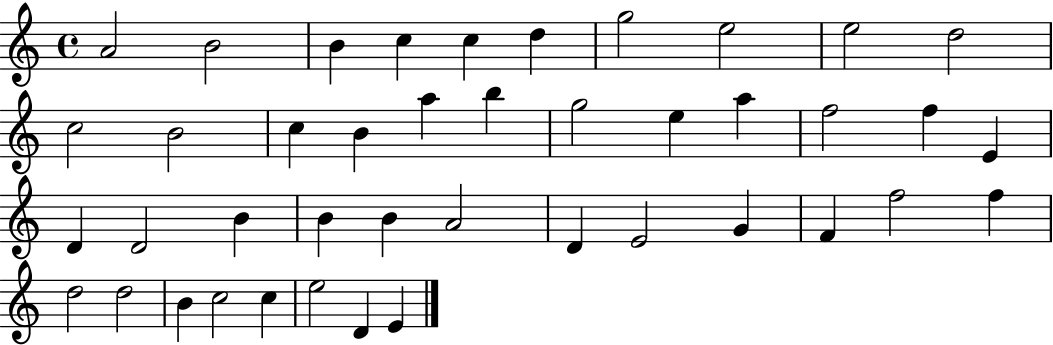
{
  \clef treble
  \time 4/4
  \defaultTimeSignature
  \key c \major
  a'2 b'2 | b'4 c''4 c''4 d''4 | g''2 e''2 | e''2 d''2 | \break c''2 b'2 | c''4 b'4 a''4 b''4 | g''2 e''4 a''4 | f''2 f''4 e'4 | \break d'4 d'2 b'4 | b'4 b'4 a'2 | d'4 e'2 g'4 | f'4 f''2 f''4 | \break d''2 d''2 | b'4 c''2 c''4 | e''2 d'4 e'4 | \bar "|."
}